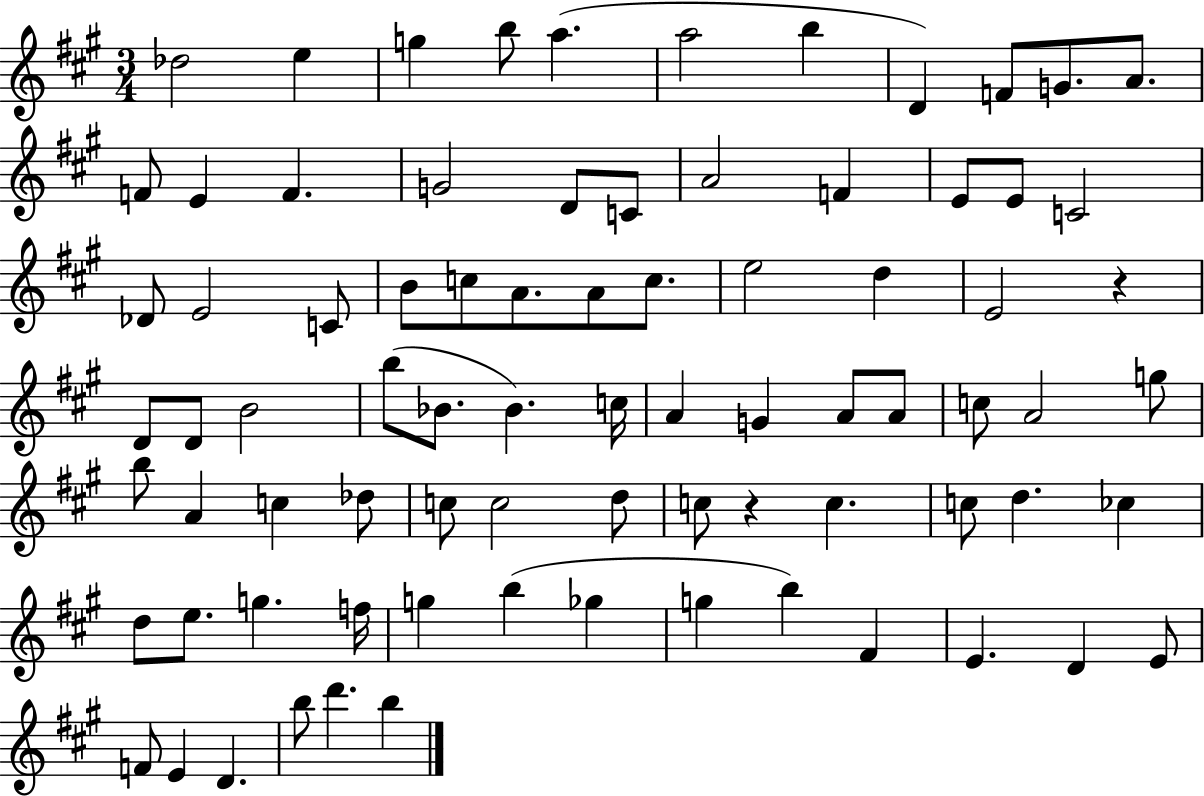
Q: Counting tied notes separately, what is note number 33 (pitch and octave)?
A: E4